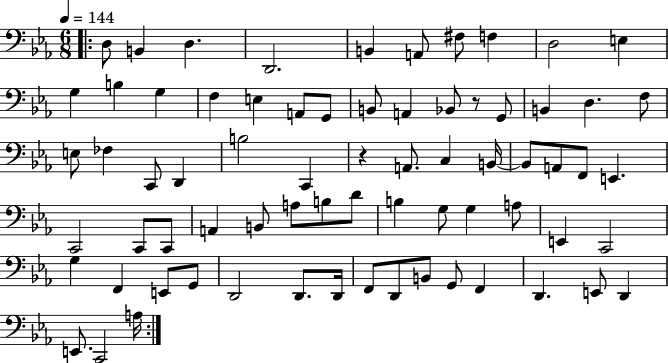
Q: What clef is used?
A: bass